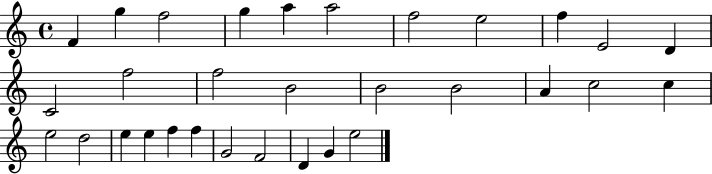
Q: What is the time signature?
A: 4/4